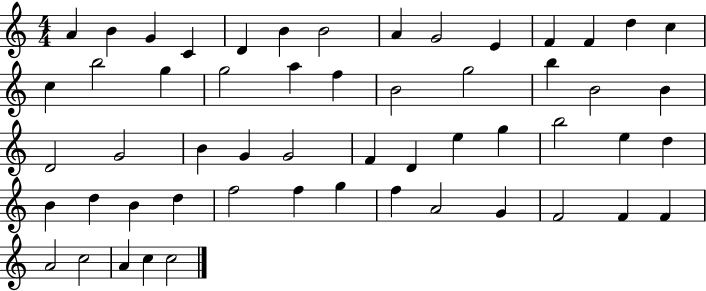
A4/q B4/q G4/q C4/q D4/q B4/q B4/h A4/q G4/h E4/q F4/q F4/q D5/q C5/q C5/q B5/h G5/q G5/h A5/q F5/q B4/h G5/h B5/q B4/h B4/q D4/h G4/h B4/q G4/q G4/h F4/q D4/q E5/q G5/q B5/h E5/q D5/q B4/q D5/q B4/q D5/q F5/h F5/q G5/q F5/q A4/h G4/q F4/h F4/q F4/q A4/h C5/h A4/q C5/q C5/h